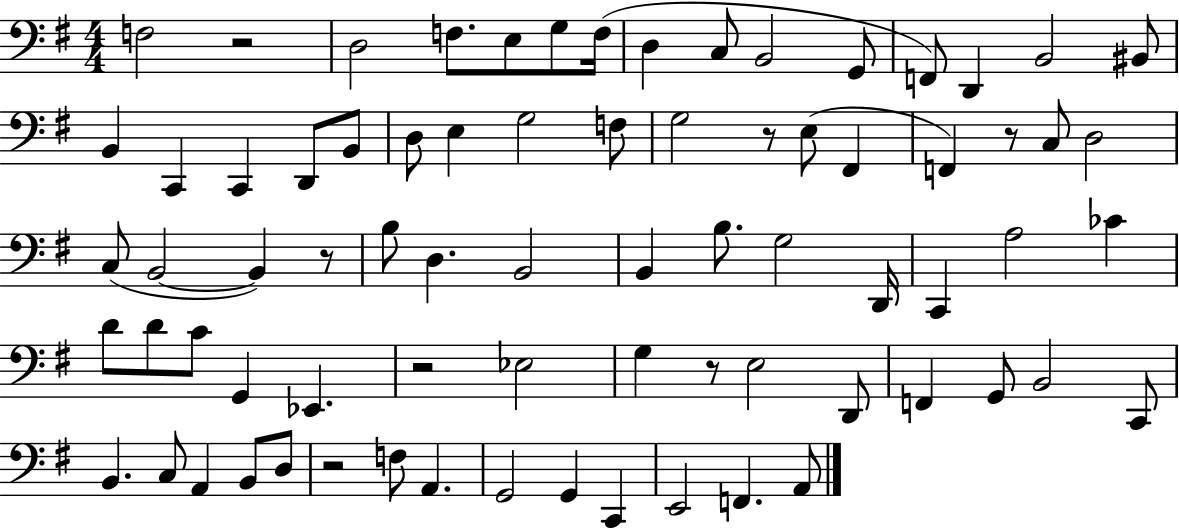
F3/h R/h D3/h F3/e. E3/e G3/e F3/s D3/q C3/e B2/h G2/e F2/e D2/q B2/h B#2/e B2/q C2/q C2/q D2/e B2/e D3/e E3/q G3/h F3/e G3/h R/e E3/e F#2/q F2/q R/e C3/e D3/h C3/e B2/h B2/q R/e B3/e D3/q. B2/h B2/q B3/e. G3/h D2/s C2/q A3/h Cb4/q D4/e D4/e C4/e G2/q Eb2/q. R/h Eb3/h G3/q R/e E3/h D2/e F2/q G2/e B2/h C2/e B2/q. C3/e A2/q B2/e D3/e R/h F3/e A2/q. G2/h G2/q C2/q E2/h F2/q. A2/e